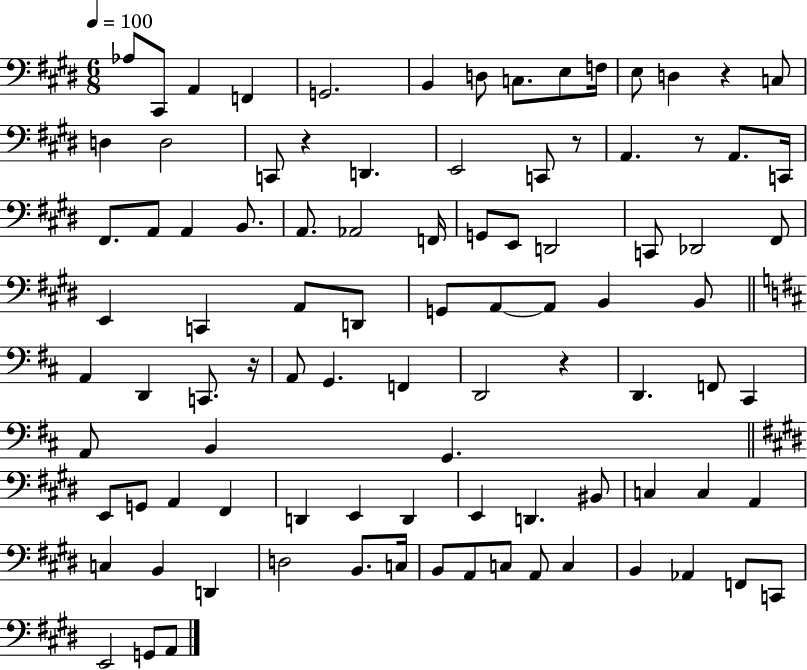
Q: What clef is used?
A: bass